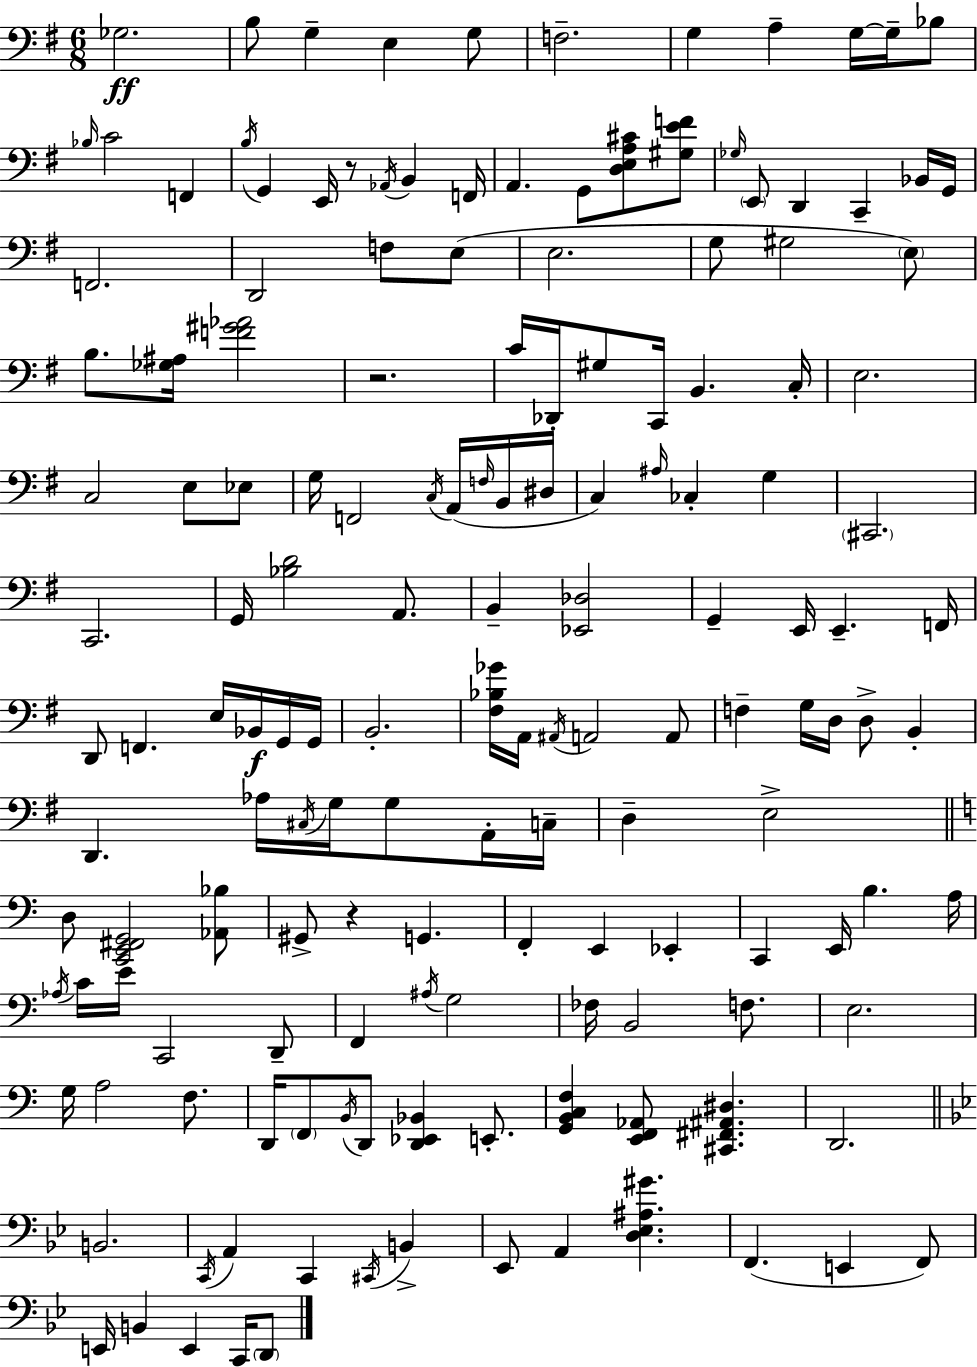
{
  \clef bass
  \numericTimeSignature
  \time 6/8
  \key g \major
  ges2.\ff | b8 g4-- e4 g8 | f2.-- | g4 a4-- g16~ g16-- bes8 | \break \grace { bes16 } c'2 f,4 | \acciaccatura { b16 } g,4 e,16 r8 \acciaccatura { aes,16 } b,4 f,16 | a,4. g,8 <d e a cis'>8 <gis e' f'>8 | \grace { ges16 } \parenthesize e,8 d,4 c,4-- bes,16 g,16 | \break f,2. | d,2 f8 e8( | e2. | g8 gis2 \parenthesize e8) | \break b8. <ges ais>16 <f' gis' aes'>2 | r2. | c'16 des,16-. gis8 c,16 b,4. c16-. | e2. | \break c2 e8 ees8 | g16 f,2 \acciaccatura { c16 }( a,16 \grace { f16 } b,16 dis16 | c4) \grace { ais16 } ces4-. g4 | \parenthesize cis,2. | \break c,2. | g,16 <bes d'>2 a,8. | b,4-- <ees, des>2 | g,4-- e,16 e,4.-- f,16 | \break d,8 f,4. e16 bes,16\f g,16 g,16 | b,2.-. | <fis bes ges'>16 a,16 \acciaccatura { ais,16 } a,2 a,8 | f4-- g16 d16 d8-> b,4-. | \break d,4. aes16 \acciaccatura { cis16 } g16 g8 a,16-. c16-- | d4-- e2-> | \bar "||" \break \key c \major d8 <c, e, fis, g,>2 <aes, bes>8 | gis,8-> r4 g,4. | f,4-. e,4 ees,4-. | c,4 e,16 b4. a16 | \break \acciaccatura { aes16 } c'16 e'16 c,2 d,8-- | f,4 \acciaccatura { ais16 } g2 | fes16 b,2 f8. | e2. | \break g16 a2 f8. | d,16 \parenthesize f,8 \acciaccatura { b,16 } d,8 <d, ees, bes,>4 e,8.-. | <g, b, c f>4 <e, f, aes,>8 <cis, fis, ais, dis>4. | d,2. | \break \bar "||" \break \key bes \major b,2. | \acciaccatura { c,16 } a,4 c,4 \acciaccatura { cis,16 } b,4-> | ees,8 a,4 <d ees ais gis'>4. | f,4.( e,4 f,8) | \break e,16 b,4 e,4 c,16 \parenthesize d,8 | \bar "|."
}